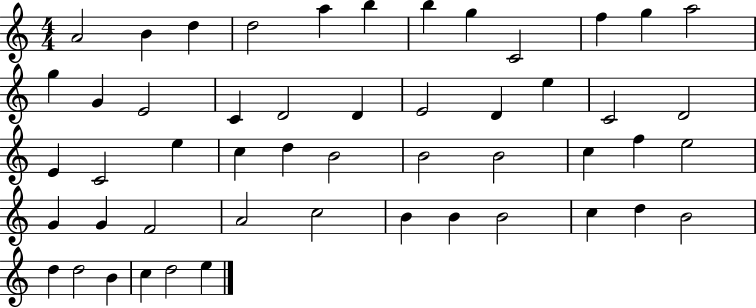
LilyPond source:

{
  \clef treble
  \numericTimeSignature
  \time 4/4
  \key c \major
  a'2 b'4 d''4 | d''2 a''4 b''4 | b''4 g''4 c'2 | f''4 g''4 a''2 | \break g''4 g'4 e'2 | c'4 d'2 d'4 | e'2 d'4 e''4 | c'2 d'2 | \break e'4 c'2 e''4 | c''4 d''4 b'2 | b'2 b'2 | c''4 f''4 e''2 | \break g'4 g'4 f'2 | a'2 c''2 | b'4 b'4 b'2 | c''4 d''4 b'2 | \break d''4 d''2 b'4 | c''4 d''2 e''4 | \bar "|."
}